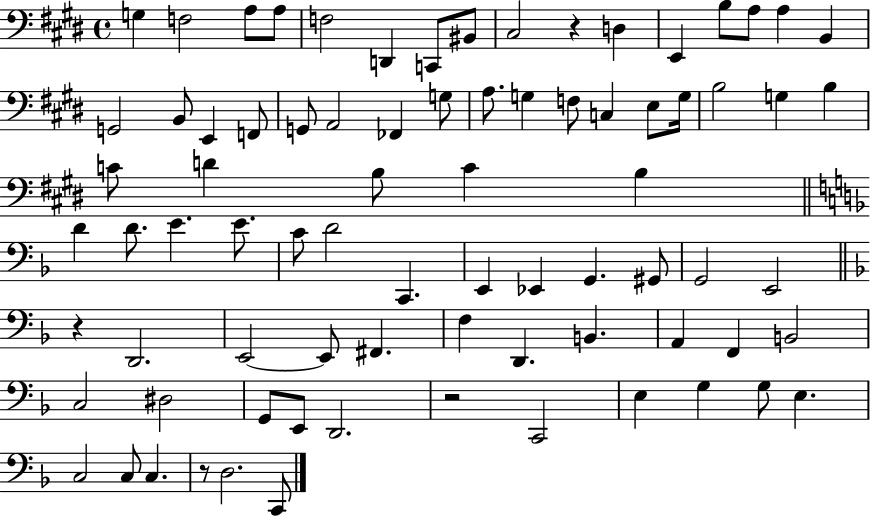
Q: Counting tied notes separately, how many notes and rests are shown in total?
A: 79